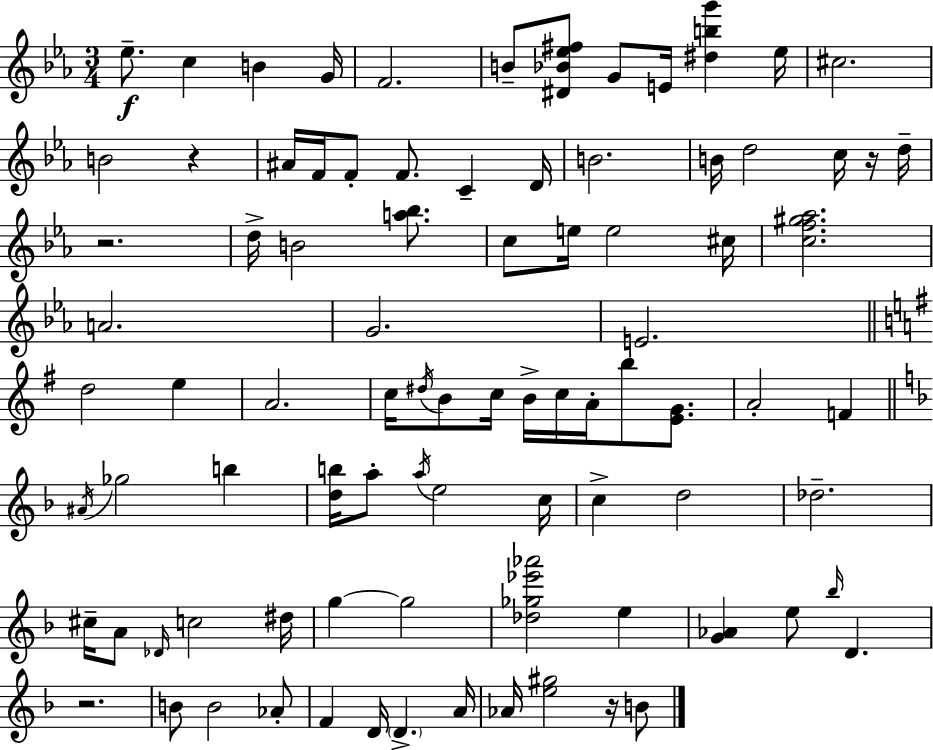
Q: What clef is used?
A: treble